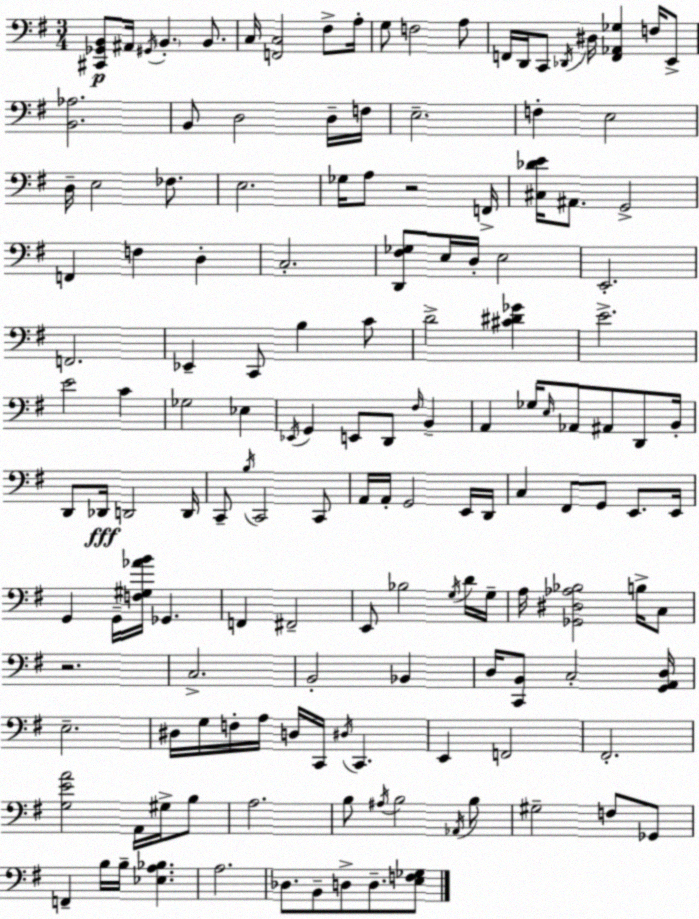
X:1
T:
M:3/4
L:1/8
K:Em clef=bass
!p![^C,,_G,,B,,] ^A,,/2 {/^G,,/2} .B,,3 B,,3/2 | C,/2 [=F,,C,]4 !accent!^F, .A,/2 | G, =F,4 A, | =F,,/2 D,,/2 C,, {/_D,,/2} ^D,/2 [=F,,_A,,_G,]2 =F,/2 !accent!E,, |
[B,,_A,]6 | B,, D,4 !tenuto!D,/2 =F,/2 | !tenuto!E,6 | .=F,2 E,4 |
!tenuto!D,/2 E,4 _F,3/2 | E,6 | _G,/2 A, z4 !accent!=F,,/2 | [^C,_DE]/2 ^A,,3/2 !accent!G,,4 |
=F,,2 =F,2 .D,2 | .C,6 | [D,,F,_G,] E,/2 .D,/2 E,4 | .E,,6 |
=F,,6 | !tenuto!_E,,2 C,, B,2 C | !accent!D4 [^C^D_G]2 | !accent!E6 |
E4 C2 | _G,4 _E,2 | {/_E,,/2} G,,2 =E,, D,, {F,/2} !tenuto!B,,2 | A,,2 _G,/2 {E,/2} _A,, ^A,, D,, .B,,/2 |
D,, !fff!_D,,/2 =D,,4 =D,,/2 | !tenuto!C,, {/B,/2} C,,4 C,, | A,,/2 .A,,/2 G,,4 E,,/2 D,,/2 | C,2 F,, G,, E,,3/2 E,,/2 |
G,,2 !tenuto!G,,/2 [=F,^G,_AB]/2 _G,,3 | =F,,2 !tenuto!^F,,4 | E,, _B,4 {/G,/2} D/2 !tenuto!G,/2 | A,/2 [_G,,^D,_A,_B,]4 !accent!=B,/2 C, |
z6 | !accent!C,6 | .B,,4 _B,,2 | D,/2 [C,,B,,] .C,4 [G,,A,,D,]/2 |
!tenuto!E,6 | ^D,/2 G,/2 .=F,/2 A,/2 =D,/2 C,,/2 {/^D,/2} C,,3 | E,,2 =F,,4 | .F,,6 |
[G,EA]4 A,,/2 !accent!^G,/2 B, | A,6 | B, {/^A,/2} B,4 {/_A,,/2} B, | !tenuto!^G,4 =F, _G,, |
!tenuto!=F,,2 B,/2 !tenuto!B,/2 [_E,A,_B,]3 | A,6 | _D,3/2 !tenuto!B,, !accent!=D, !tenuto!=D,3/2 [E,=F,_G,] |]